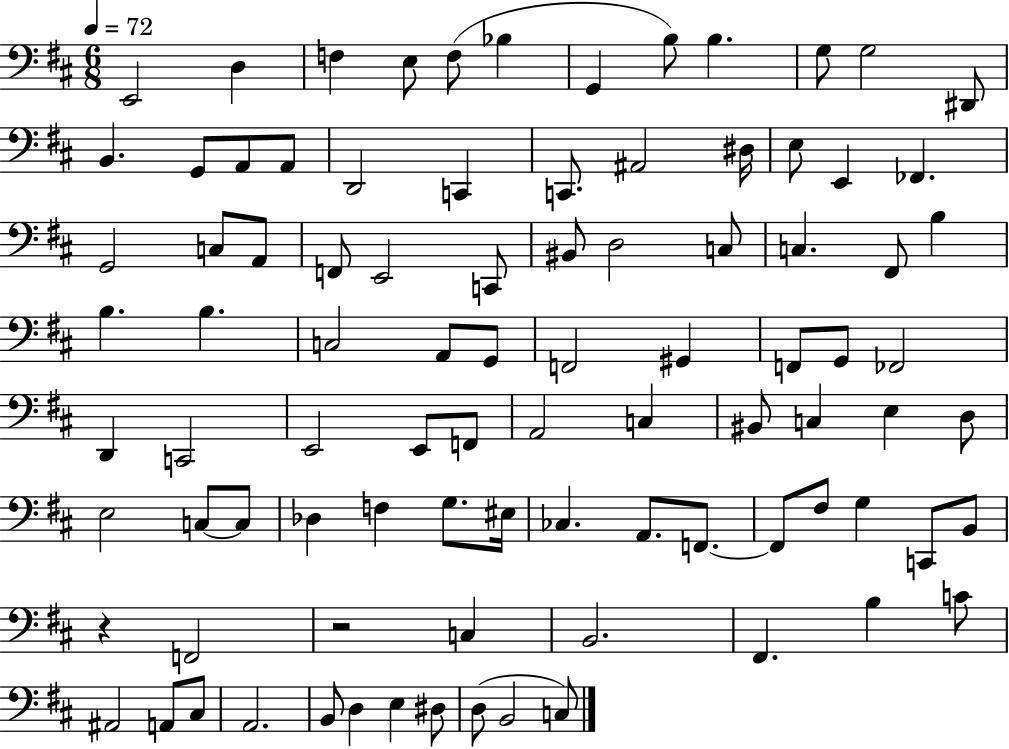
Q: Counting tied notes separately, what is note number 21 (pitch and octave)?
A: D#3